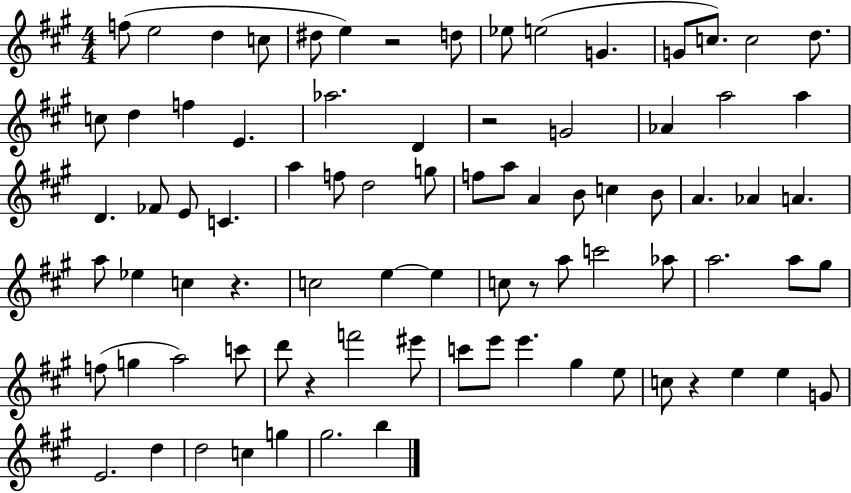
F5/e E5/h D5/q C5/e D#5/e E5/q R/h D5/e Eb5/e E5/h G4/q. G4/e C5/e. C5/h D5/e. C5/e D5/q F5/q E4/q. Ab5/h. D4/q R/h G4/h Ab4/q A5/h A5/q D4/q. Fb4/e E4/e C4/q. A5/q F5/e D5/h G5/e F5/e A5/e A4/q B4/e C5/q B4/e A4/q. Ab4/q A4/q. A5/e Eb5/q C5/q R/q. C5/h E5/q E5/q C5/e R/e A5/e C6/h Ab5/e A5/h. A5/e G#5/e F5/e G5/q A5/h C6/e D6/e R/q F6/h E#6/e C6/e E6/e E6/q. G#5/q E5/e C5/e R/q E5/q E5/q G4/e E4/h. D5/q D5/h C5/q G5/q G#5/h. B5/q